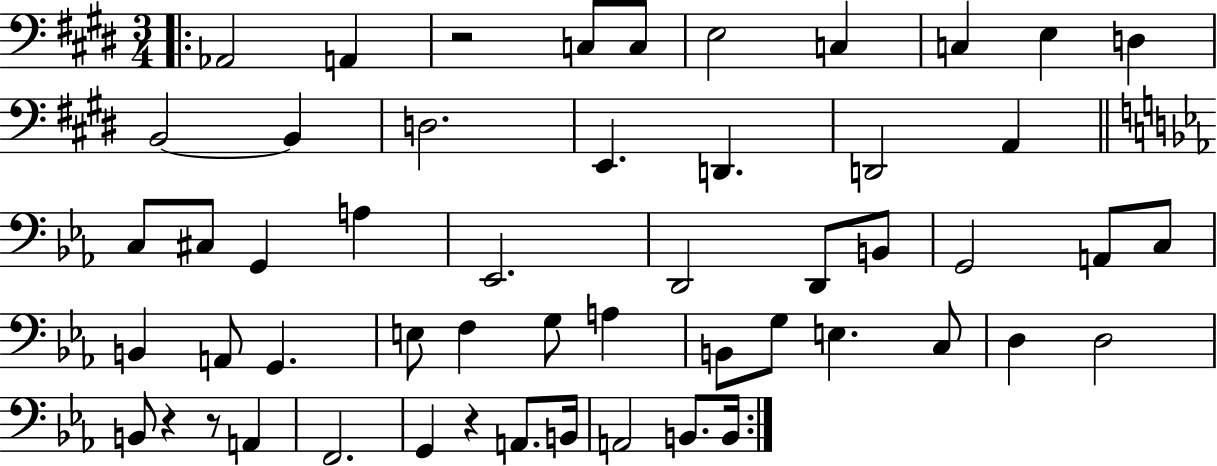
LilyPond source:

{
  \clef bass
  \numericTimeSignature
  \time 3/4
  \key e \major
  \repeat volta 2 { \bar ".|:" aes,2 a,4 | r2 c8 c8 | e2 c4 | c4 e4 d4 | \break b,2~ b,4 | d2. | e,4. d,4. | d,2 a,4 | \break \bar "||" \break \key ees \major c8 cis8 g,4 a4 | ees,2. | d,2 d,8 b,8 | g,2 a,8 c8 | \break b,4 a,8 g,4. | e8 f4 g8 a4 | b,8 g8 e4. c8 | d4 d2 | \break b,8 r4 r8 a,4 | f,2. | g,4 r4 a,8. b,16 | a,2 b,8. b,16 | \break }
}